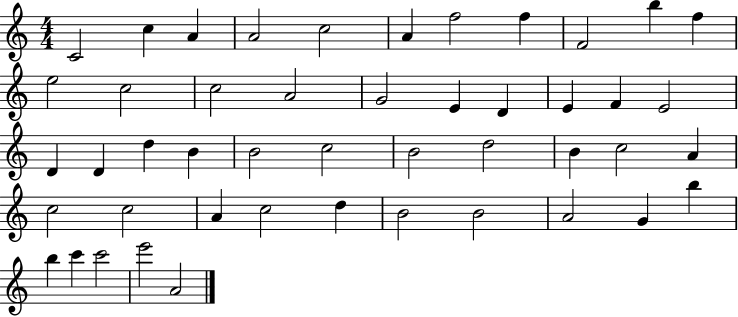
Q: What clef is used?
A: treble